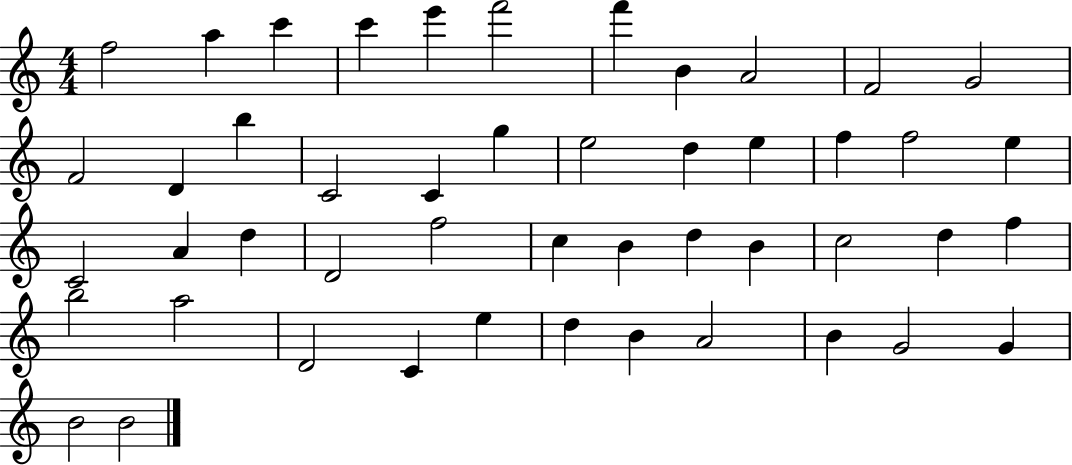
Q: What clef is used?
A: treble